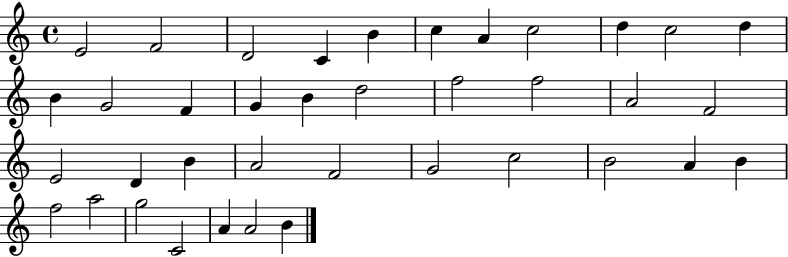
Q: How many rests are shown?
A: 0